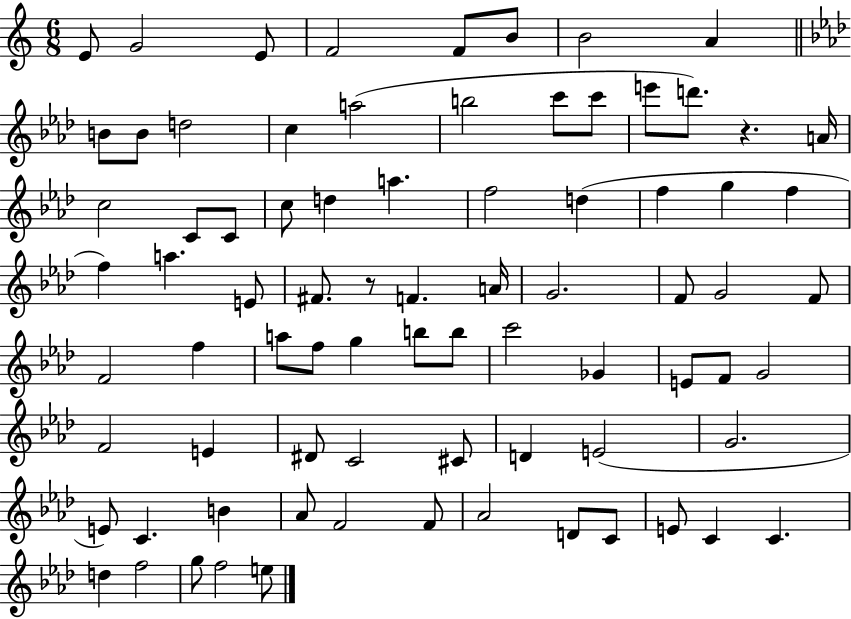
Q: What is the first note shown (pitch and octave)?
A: E4